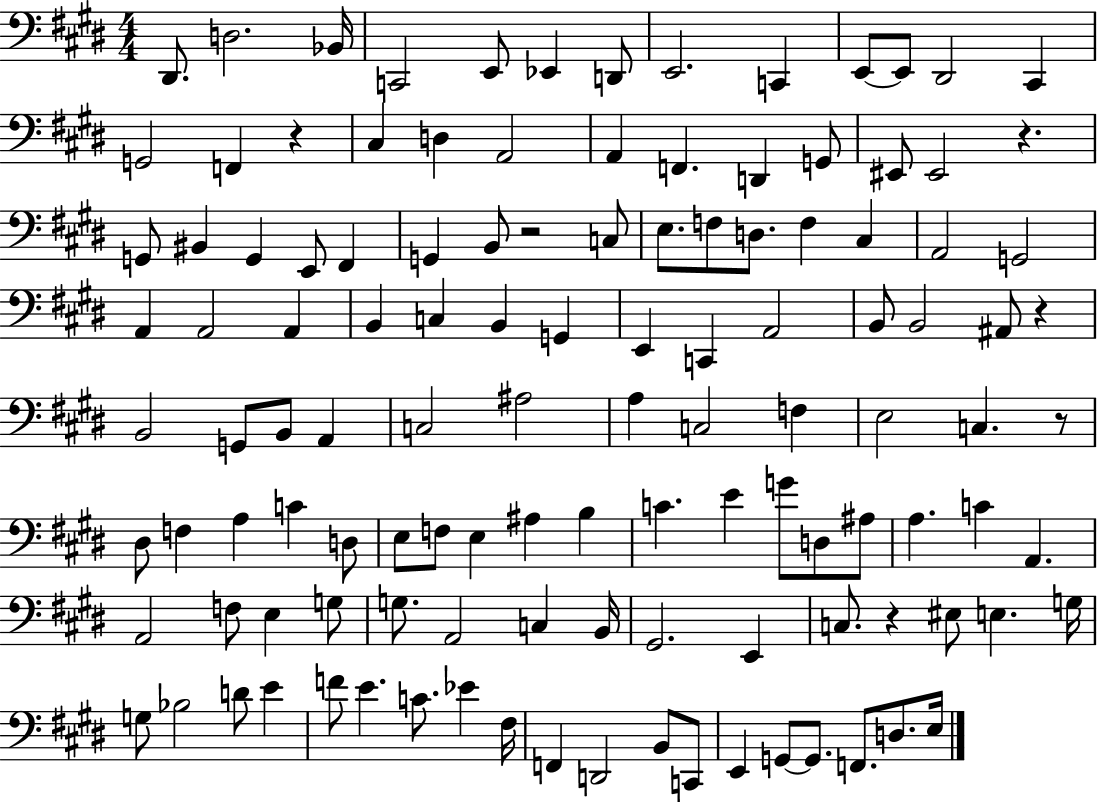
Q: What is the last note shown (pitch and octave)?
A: E3